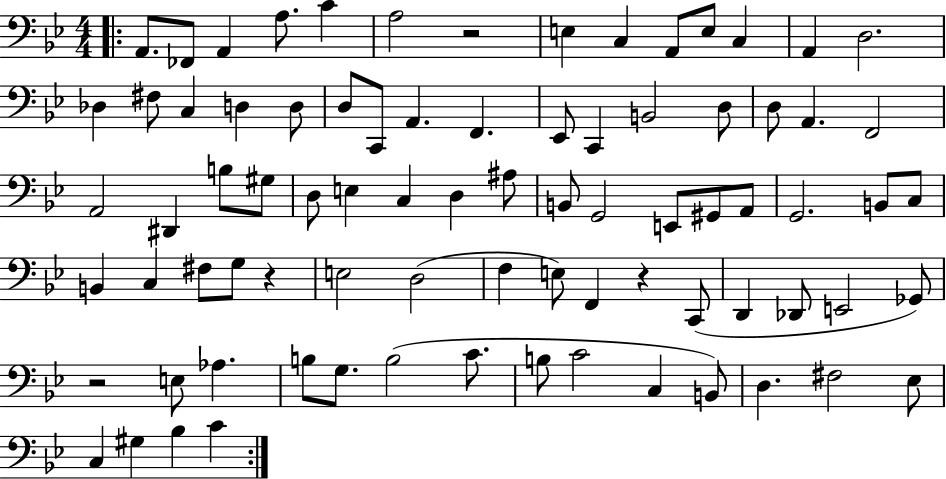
{
  \clef bass
  \numericTimeSignature
  \time 4/4
  \key bes \major
  \repeat volta 2 { \bar ".|:" a,8. fes,8 a,4 a8. c'4 | a2 r2 | e4 c4 a,8 e8 c4 | a,4 d2. | \break des4 fis8 c4 d4 d8 | d8 c,8 a,4. f,4. | ees,8 c,4 b,2 d8 | d8 a,4. f,2 | \break a,2 dis,4 b8 gis8 | d8 e4 c4 d4 ais8 | b,8 g,2 e,8 gis,8 a,8 | g,2. b,8 c8 | \break b,4 c4 fis8 g8 r4 | e2 d2( | f4 e8) f,4 r4 c,8( | d,4 des,8 e,2 ges,8) | \break r2 e8 aes4. | b8 g8. b2( c'8. | b8 c'2 c4 b,8) | d4. fis2 ees8 | \break c4 gis4 bes4 c'4 | }
}